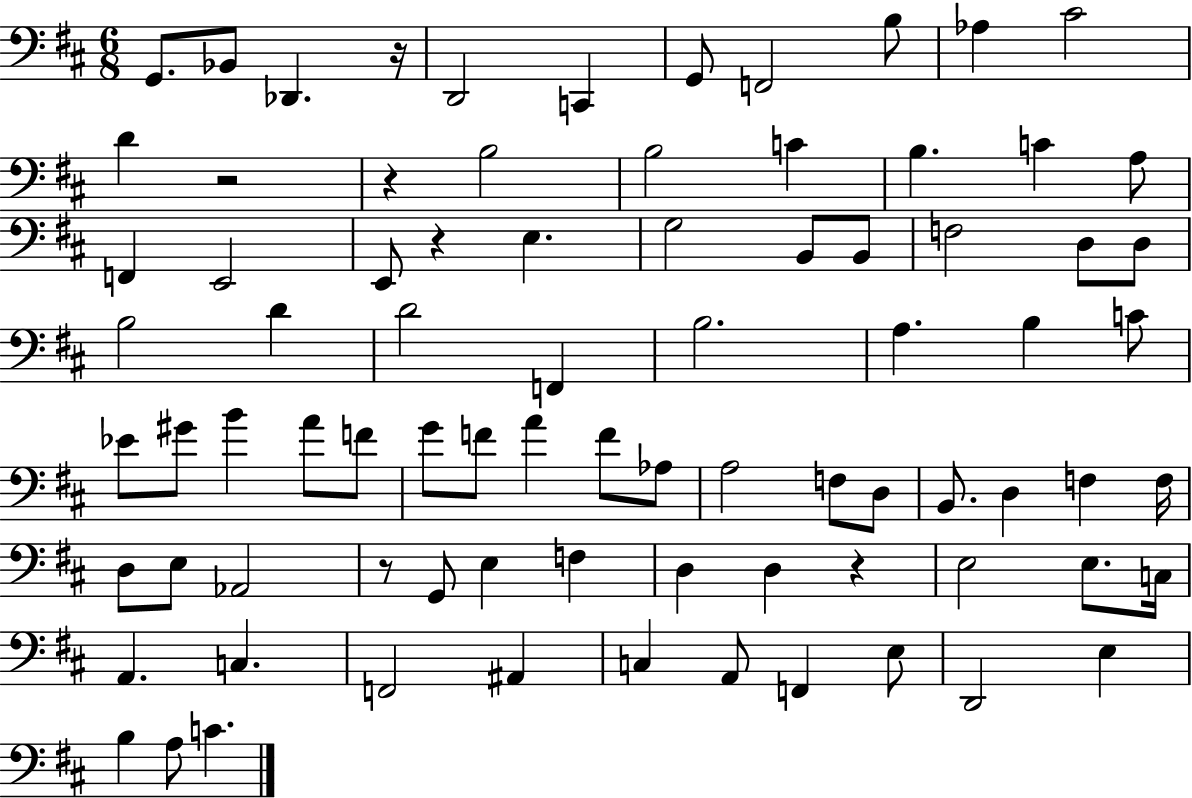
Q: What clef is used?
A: bass